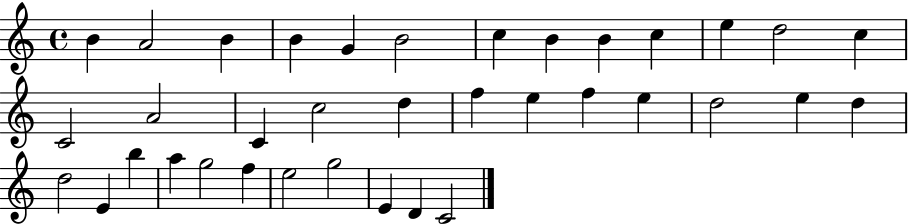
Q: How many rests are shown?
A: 0